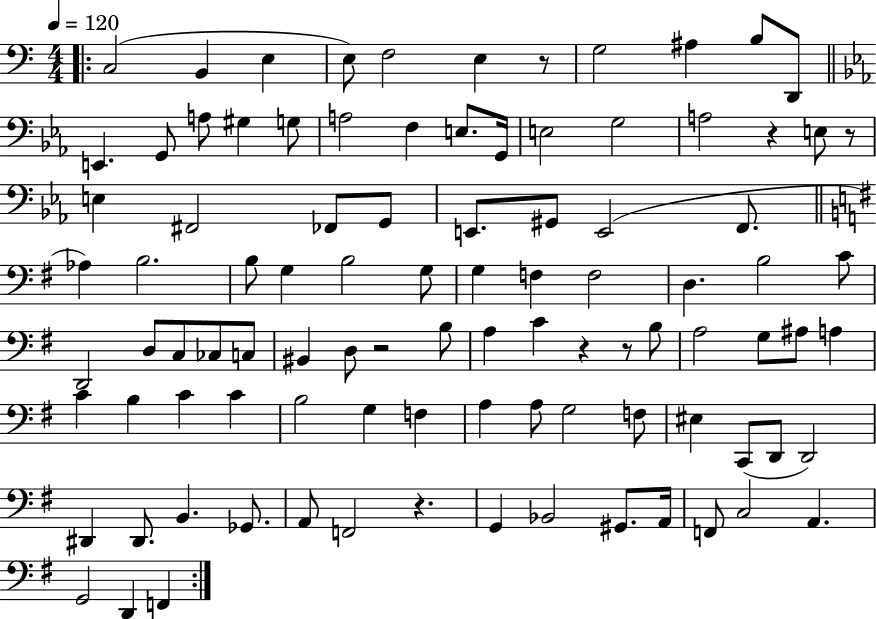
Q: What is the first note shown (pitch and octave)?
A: C3